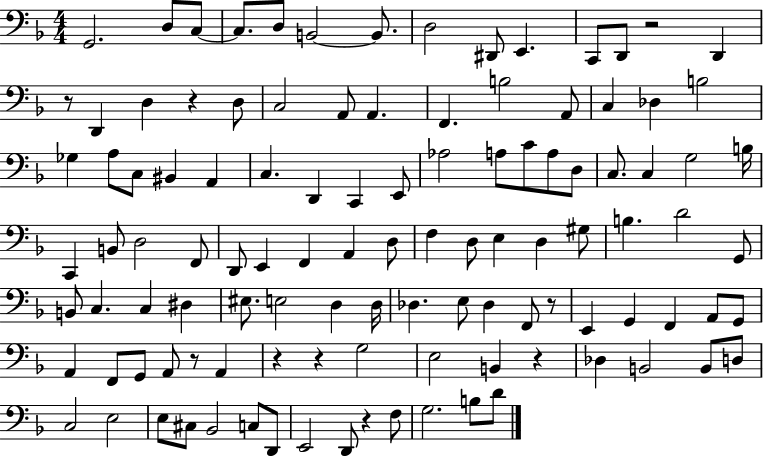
G2/h. D3/e C3/e C3/e. D3/e B2/h B2/e. D3/h D#2/e E2/q. C2/e D2/e R/h D2/q R/e D2/q D3/q R/q D3/e C3/h A2/e A2/q. F2/q. B3/h A2/e C3/q Db3/q B3/h Gb3/q A3/e C3/e B#2/q A2/q C3/q. D2/q C2/q E2/e Ab3/h A3/e C4/e A3/e D3/e C3/e. C3/q G3/h B3/s C2/q B2/e D3/h F2/e D2/e E2/q F2/q A2/q D3/e F3/q D3/e E3/q D3/q G#3/e B3/q. D4/h G2/e B2/e C3/q. C3/q D#3/q E#3/e. E3/h D3/q D3/s Db3/q. E3/e Db3/q F2/e R/e E2/q G2/q F2/q A2/e G2/e A2/q F2/e G2/e A2/e R/e A2/q R/q R/q G3/h E3/h B2/q R/q Db3/q B2/h B2/e D3/e C3/h E3/h E3/e C#3/e Bb2/h C3/e D2/e E2/h D2/e R/q F3/e G3/h. B3/e D4/e